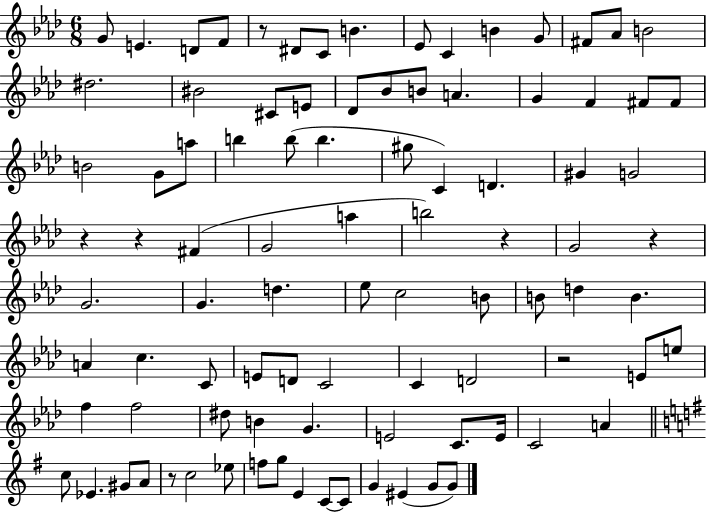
G4/e E4/q. D4/e F4/e R/e D#4/e C4/e B4/q. Eb4/e C4/q B4/q G4/e F#4/e Ab4/e B4/h D#5/h. B#4/h C#4/e E4/e Db4/e Bb4/e B4/e A4/q. G4/q F4/q F#4/e F#4/e B4/h G4/e A5/e B5/q B5/e B5/q. G#5/e C4/q D4/q. G#4/q G4/h R/q R/q F#4/q G4/h A5/q B5/h R/q G4/h R/q G4/h. G4/q. D5/q. Eb5/e C5/h B4/e B4/e D5/q B4/q. A4/q C5/q. C4/e E4/e D4/e C4/h C4/q D4/h R/h E4/e E5/e F5/q F5/h D#5/e B4/q G4/q. E4/h C4/e. E4/s C4/h A4/q C5/e Eb4/q. G#4/e A4/e R/e C5/h Eb5/e F5/e G5/e E4/q C4/e C4/e G4/q E#4/q G4/e G4/e